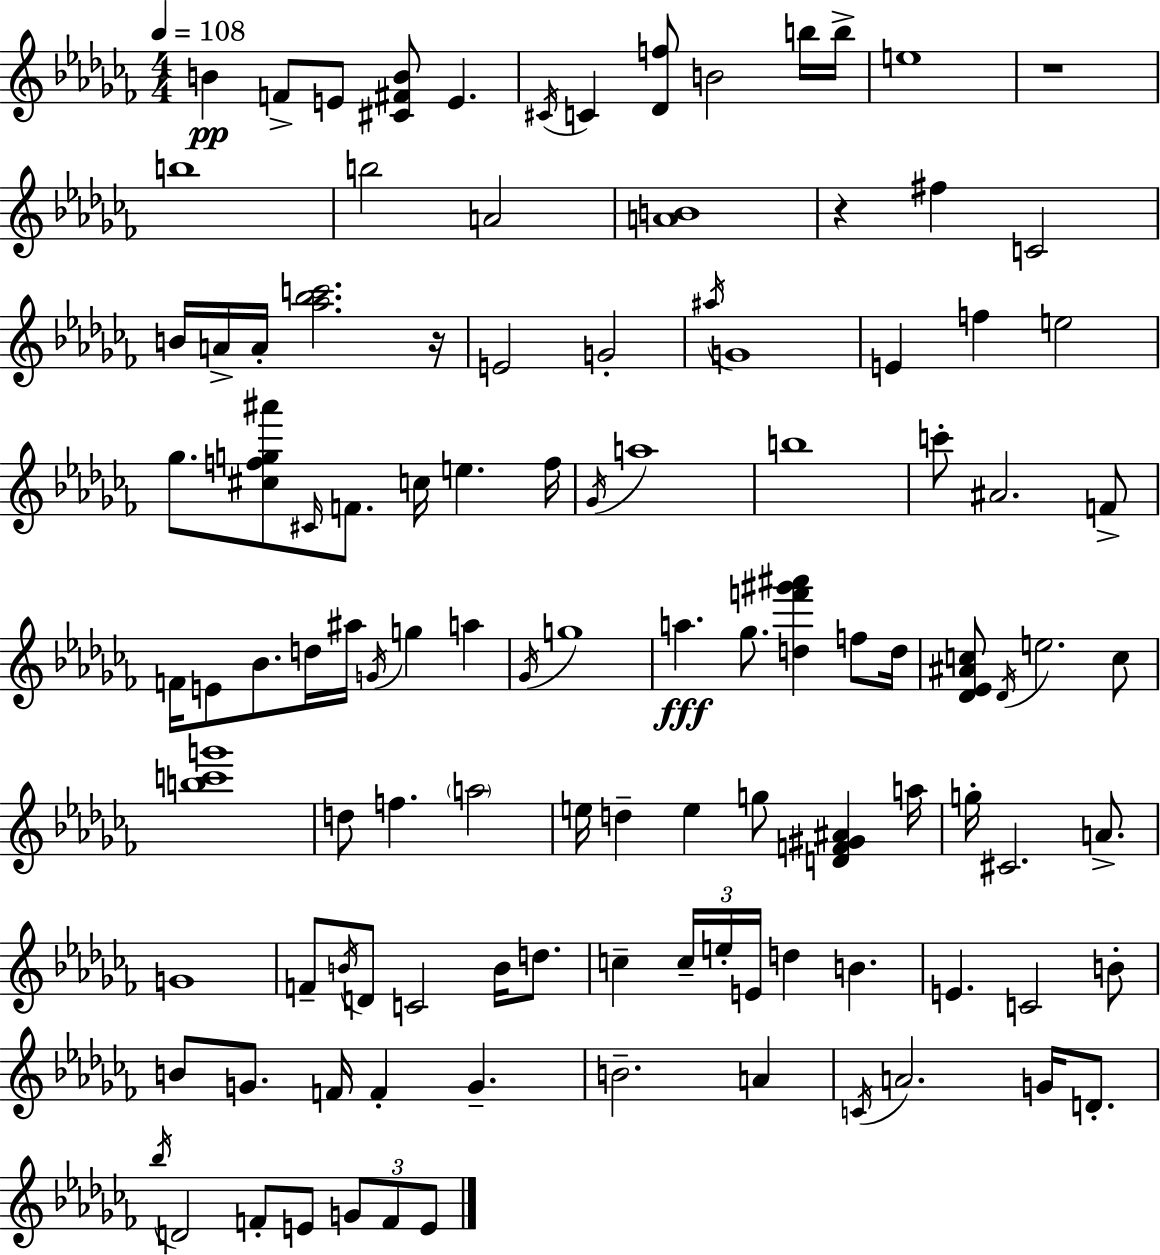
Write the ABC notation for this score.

X:1
T:
M:4/4
L:1/8
Q:1/4=108
K:Abm
!pp!=B2 !accent!=F =E [^C^F=B] =E3 | {/^C/2} =C2 [D=f] =B4 =b/2 !accent!=b/2 | =e8 | z8 |
=b8 | =b4 =A4 | [=A=B]8 | z2 ^f2 =C4 |
=B/2 !accent!=A/2 .=A/2 [_a_b=c']6 z/2 | =E4 .=G4 | {/^a/2} =G8 | =E2 =f2 =e4 |
g3/2 [^c=f=g^a'] {^C/2} =F3/2 =c/2 =e3 =f/2 | {/G/2} =a8 | =b8 | .=c' ^A6 !accent!=F |
=F/2 =E B3/2 =d/2 ^a/2 {/=G/2} =g2 =a2 | {/G/2} =g8 | !fff!=a3 g3/2 [=d=f'^g'^a']2 =f =d/2 | [DE^A=c] {/D/2} =e6 =c |
[=b=c'=g']8 | =d =f3 =a4 | =e/2 !tenuto!=d2 =e2 =g [=D=F^G^A]2 =a/2 | .=g/2 ^C6 !accent!=A3/2 |
=G8 | !tenuto!=F {/=B/2} =D =C4 =B/2 =d3/2 | !tenuto!=c2 (3!tenuto!=c/2 .=e/2 =E/2 =d2 =B3 | =E3 =C4 .=B |
=B =G3/2 =F/2 .=F2 !tenuto!=G3 | !tenuto!=B6 =A2 | {/=C/2} =A6 =G/2 .=D3/2 | {/b/2} =D4 .=F =E (3=G =F =E |]